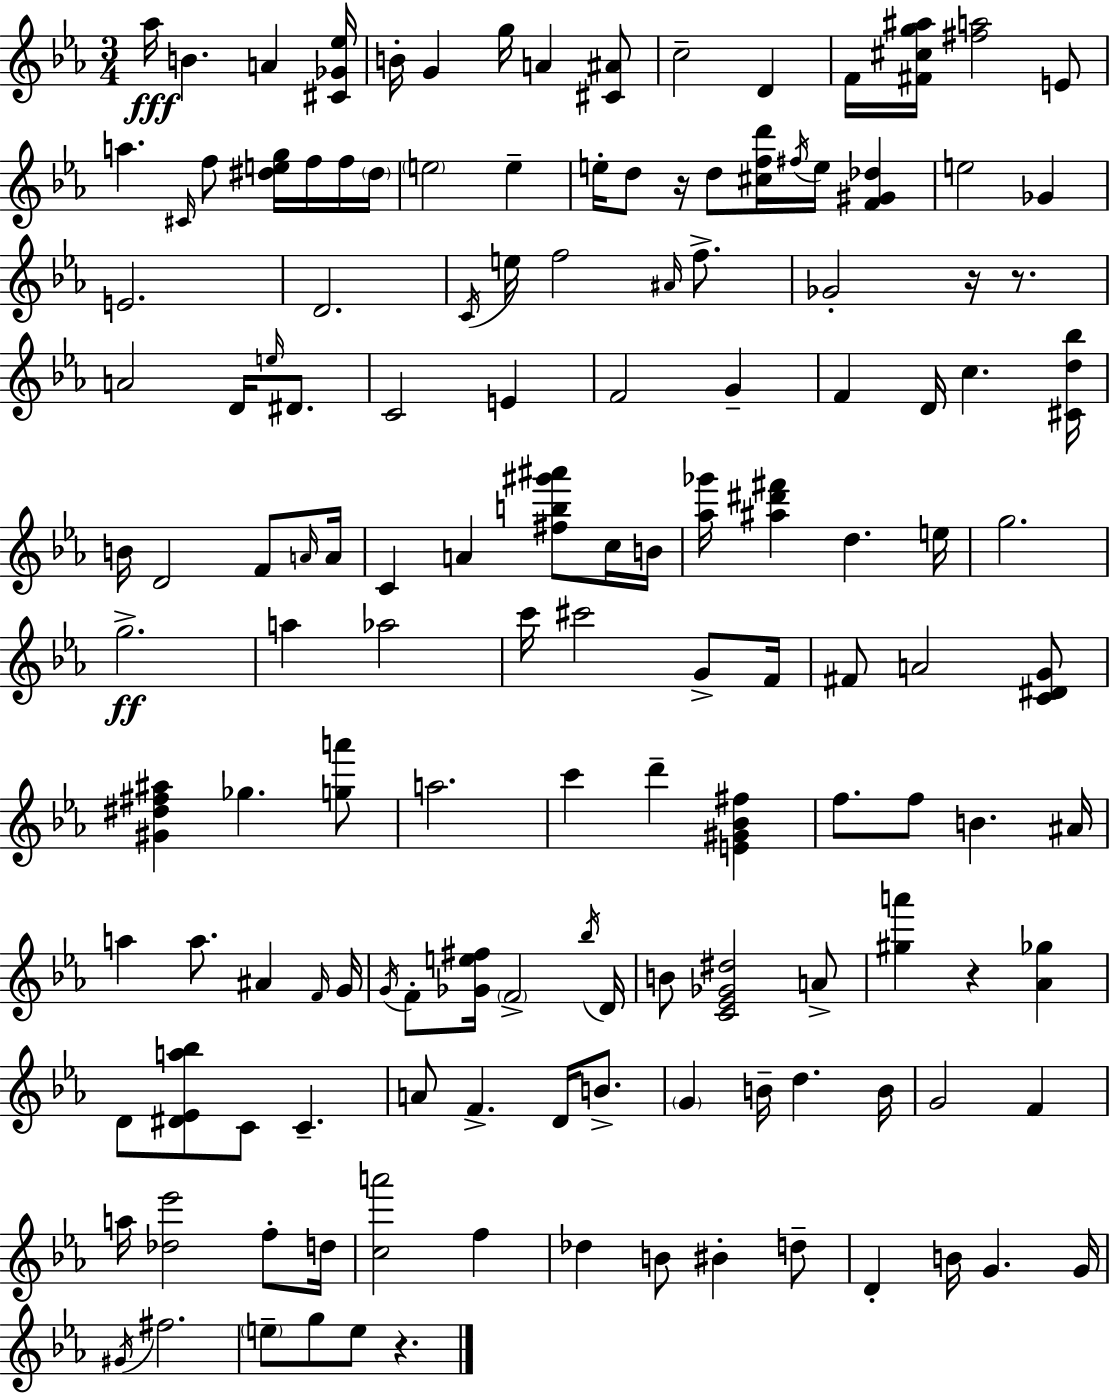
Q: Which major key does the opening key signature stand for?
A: Eb major